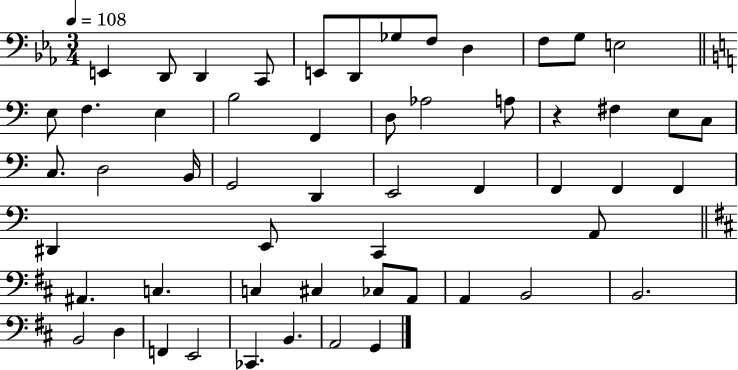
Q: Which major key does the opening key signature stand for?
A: Eb major